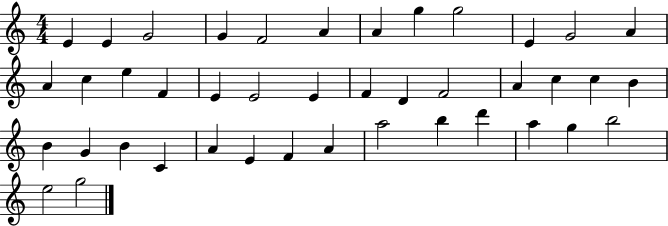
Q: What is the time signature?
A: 4/4